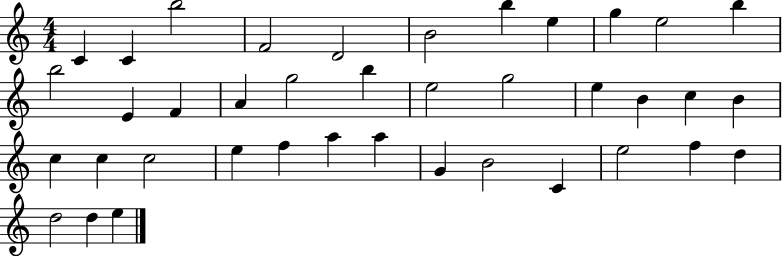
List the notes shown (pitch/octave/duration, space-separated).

C4/q C4/q B5/h F4/h D4/h B4/h B5/q E5/q G5/q E5/h B5/q B5/h E4/q F4/q A4/q G5/h B5/q E5/h G5/h E5/q B4/q C5/q B4/q C5/q C5/q C5/h E5/q F5/q A5/q A5/q G4/q B4/h C4/q E5/h F5/q D5/q D5/h D5/q E5/q